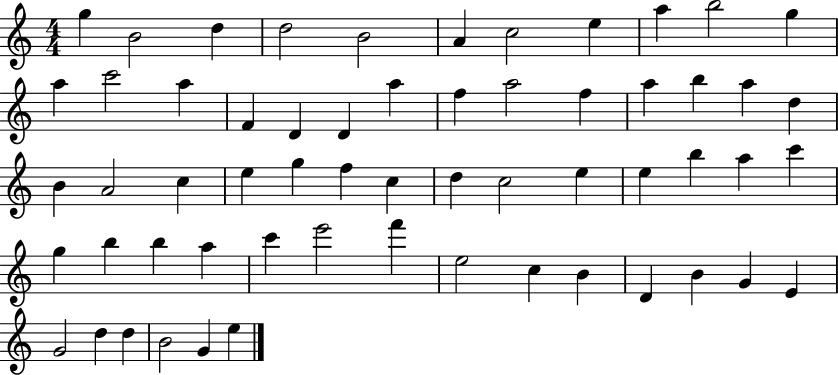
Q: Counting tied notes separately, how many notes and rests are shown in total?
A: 59